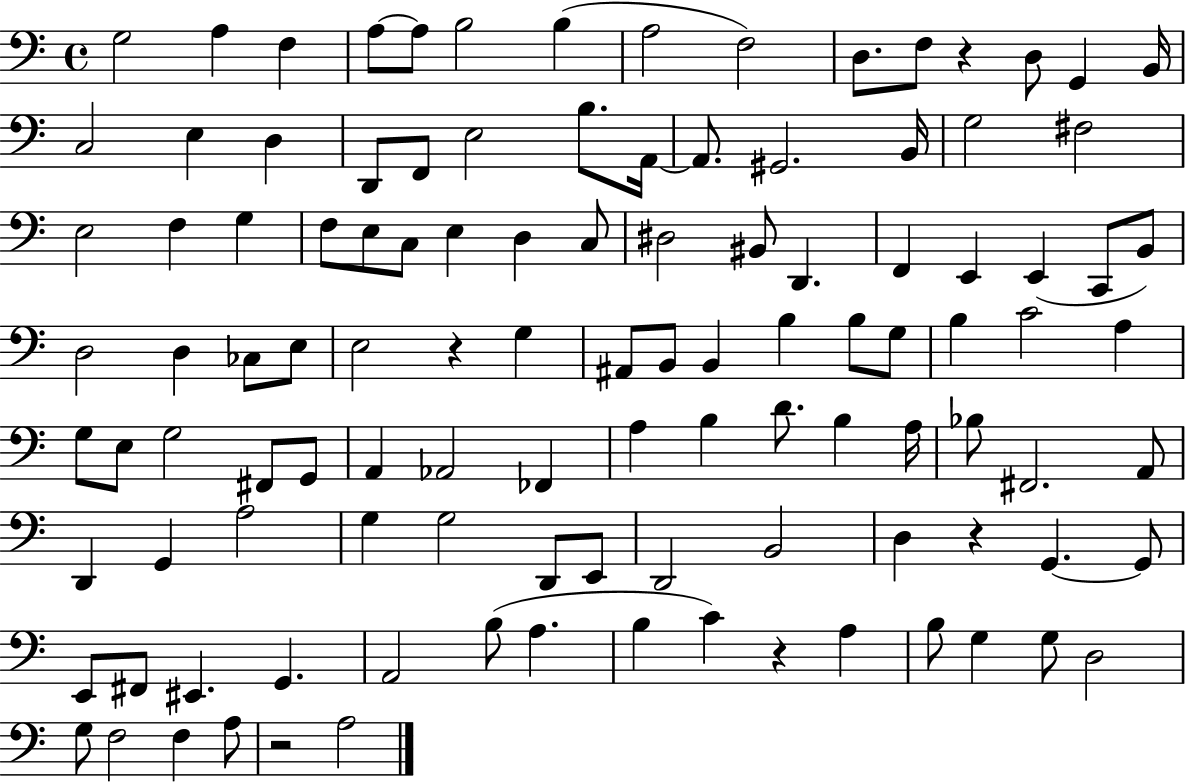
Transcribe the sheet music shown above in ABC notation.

X:1
T:
M:C
L:1/8
K:C clef=bass
G,4 A,2 F,2 | A,- A, B,4 (B,2 | A,4 F,4) | D,3/2 F, z2 D, G,,2 B,,/2 |
C,4 E,2 D,2 | D,, F,, E,4 B,3/2 A,,/2- | A,,3/2 ^G,,6 B,,/2 | G,4 ^F,4 |
E,4 F,2 G,2 | F, E, C, E,2 D,2 C, | ^D,4 ^B,, =D,,3 | F,,2 E,,2 (E,,2 C,, B,,) |
D,4 D,2 _C, E, | E,4 z2 G,2 | ^A,, B,, B,,2 B,2 B, G, | B,2 C4 A,2 |
G, E, G,4 ^F,, G,, | A,,2 _A,,4 _F,,2 | A,2 B,2 D3/2 B,2 A,/2 | _B, ^F,,6 A,, |
D,,2 G,,2 A,4 | G,2 G,4 D,, E,, | D,,4 B,,4 | D,2 z2 G,,3- G,, |
E,, ^F,, ^E,,3 G,,3 | A,,4 (B, A,3 | B,2 C2) z2 A,2 | B, G,2 G, D,4 |
G, F,4 F,2 A, | z4 A,4 |]